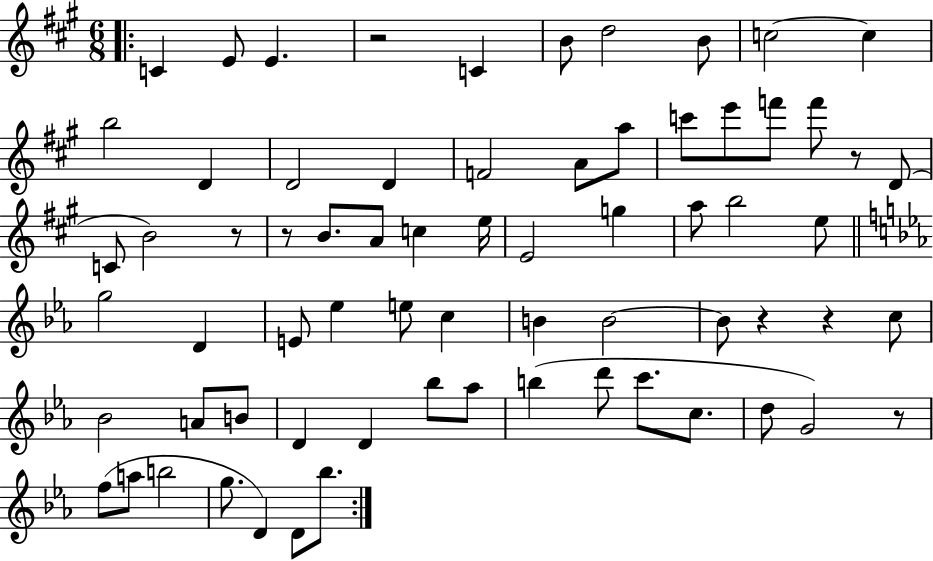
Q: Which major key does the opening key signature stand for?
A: A major